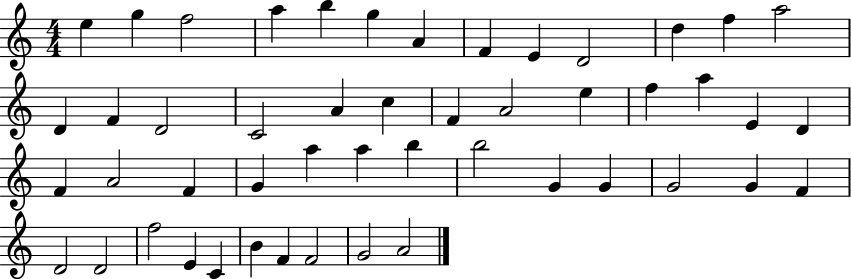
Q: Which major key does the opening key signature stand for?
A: C major